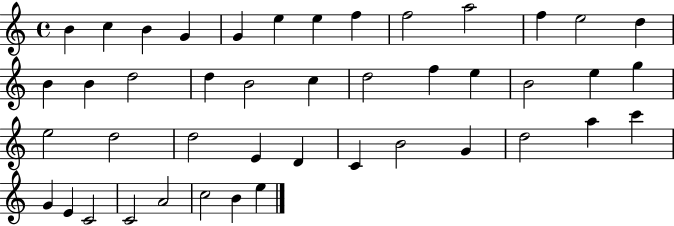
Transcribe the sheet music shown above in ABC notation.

X:1
T:
M:C
L:1/8
K:C
B2 c2 B2 G2 | G2 e2 e2 f2 | f4 a4 | f2 e4 d2 |
B2 B2 d4 | d2 B4 c2 | d4 f2 e2 | B4 e2 g2 |
e4 d4 | d4 E2 D2 | C2 B4 G2 | d4 a2 c'2 |
G2 E2 C4 | C4 A4 | c4 B2 e2 |]